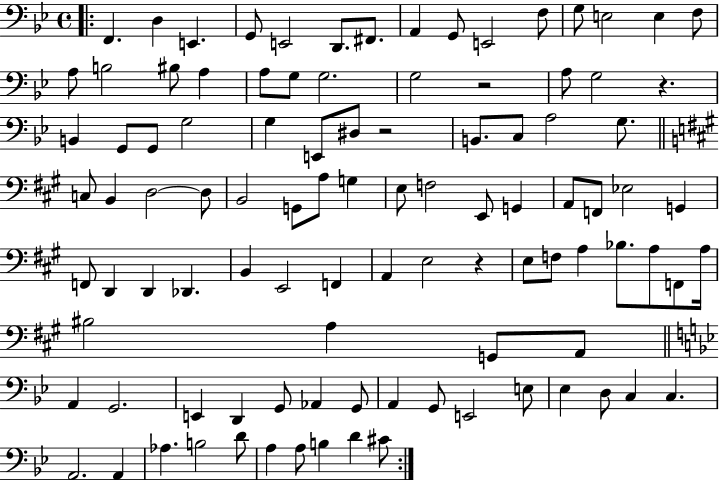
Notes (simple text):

F2/q. D3/q E2/q. G2/e E2/h D2/e. F#2/e. A2/q G2/e E2/h F3/e G3/e E3/h E3/q F3/e A3/e B3/h B#3/e A3/q A3/e G3/e G3/h. G3/h R/h A3/e G3/h R/q. B2/q G2/e G2/e G3/h G3/q E2/e D#3/e R/h B2/e. C3/e A3/h G3/e. C3/e B2/q D3/h D3/e B2/h G2/e A3/e G3/q E3/e F3/h E2/e G2/q A2/e F2/e Eb3/h G2/q F2/e D2/q D2/q Db2/q. B2/q E2/h F2/q A2/q E3/h R/q E3/e F3/e A3/q Bb3/e. A3/e F2/e A3/s B#3/h A3/q G2/e A2/e A2/q G2/h. E2/q D2/q G2/e Ab2/q G2/e A2/q G2/e E2/h E3/e Eb3/q D3/e C3/q C3/q. A2/h. A2/q Ab3/q. B3/h D4/e A3/q A3/e B3/q D4/q C#4/e